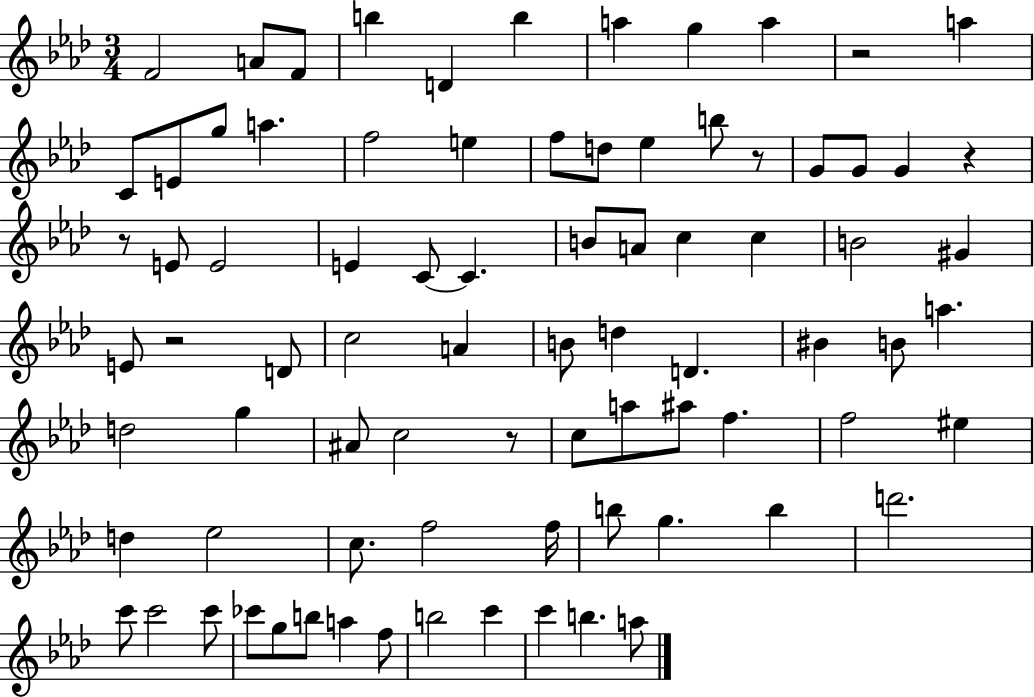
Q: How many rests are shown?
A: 6